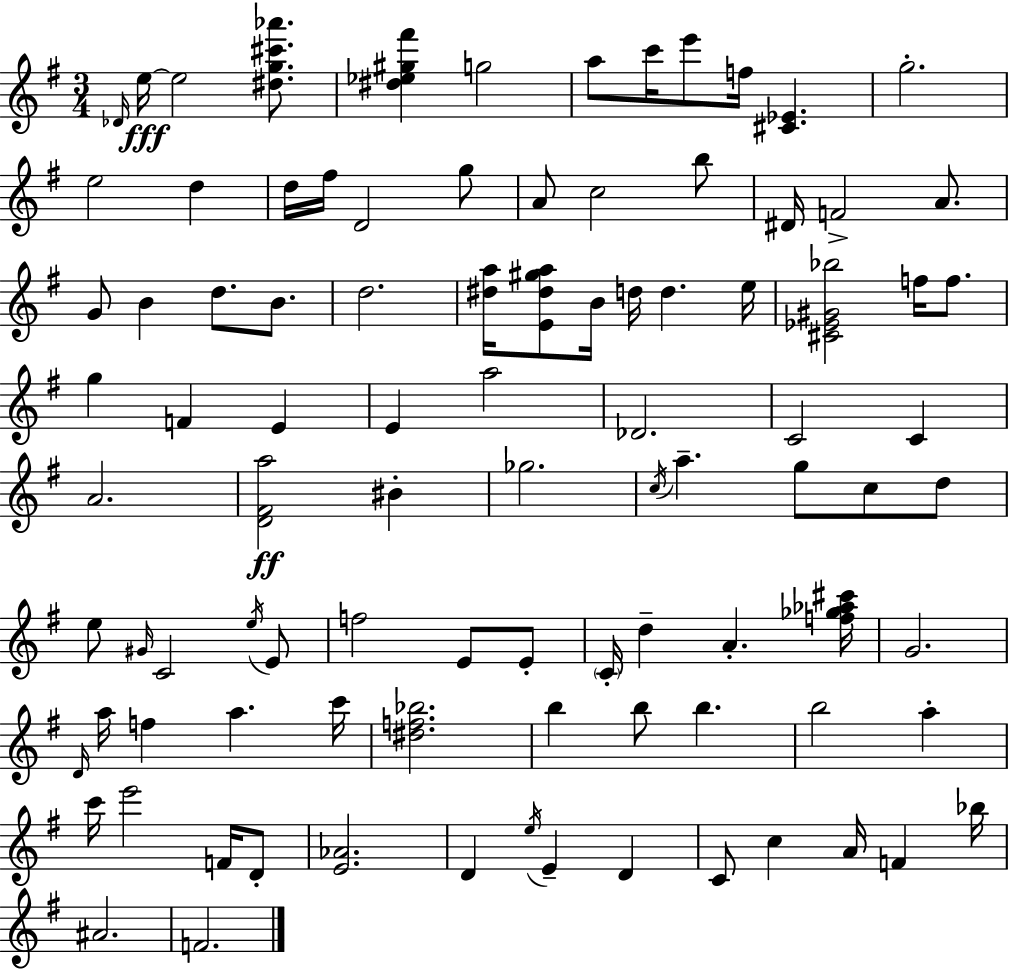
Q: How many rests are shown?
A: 0